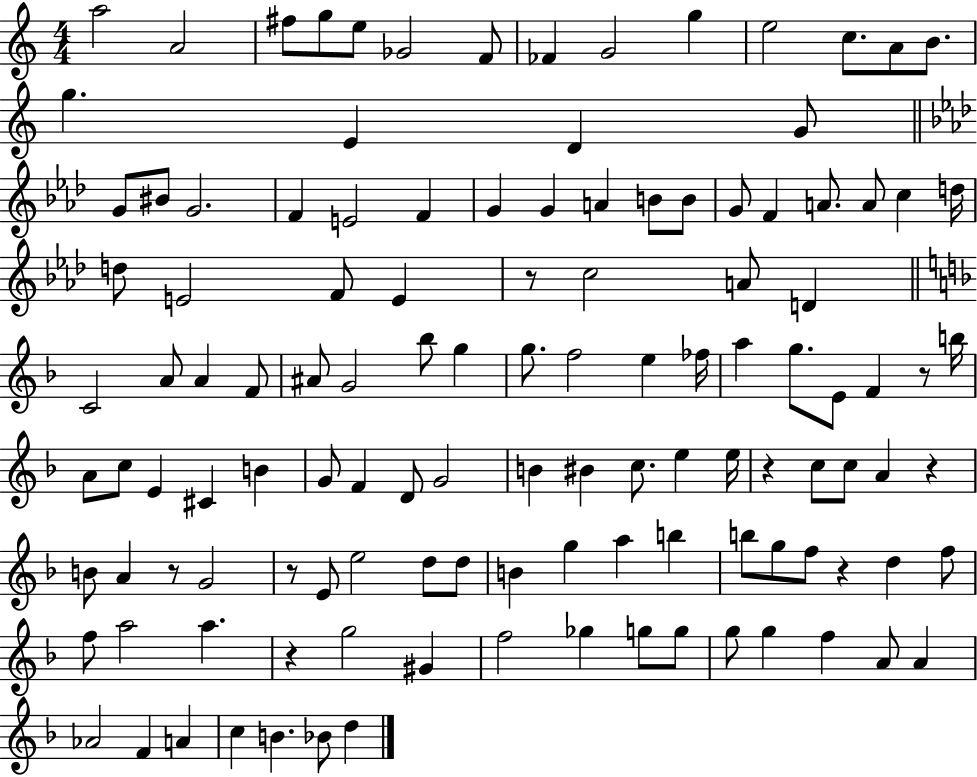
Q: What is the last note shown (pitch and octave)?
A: D5